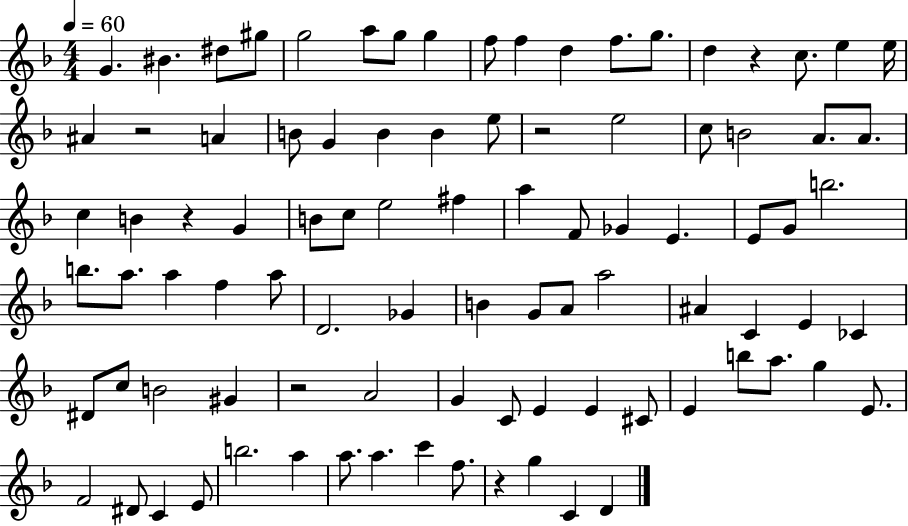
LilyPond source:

{
  \clef treble
  \numericTimeSignature
  \time 4/4
  \key f \major
  \tempo 4 = 60
  g'4. bis'4. dis''8 gis''8 | g''2 a''8 g''8 g''4 | f''8 f''4 d''4 f''8. g''8. | d''4 r4 c''8. e''4 e''16 | \break ais'4 r2 a'4 | b'8 g'4 b'4 b'4 e''8 | r2 e''2 | c''8 b'2 a'8. a'8. | \break c''4 b'4 r4 g'4 | b'8 c''8 e''2 fis''4 | a''4 f'8 ges'4 e'4. | e'8 g'8 b''2. | \break b''8. a''8. a''4 f''4 a''8 | d'2. ges'4 | b'4 g'8 a'8 a''2 | ais'4 c'4 e'4 ces'4 | \break dis'8 c''8 b'2 gis'4 | r2 a'2 | g'4 c'8 e'4 e'4 cis'8 | e'4 b''8 a''8. g''4 e'8. | \break f'2 dis'8 c'4 e'8 | b''2. a''4 | a''8. a''4. c'''4 f''8. | r4 g''4 c'4 d'4 | \break \bar "|."
}